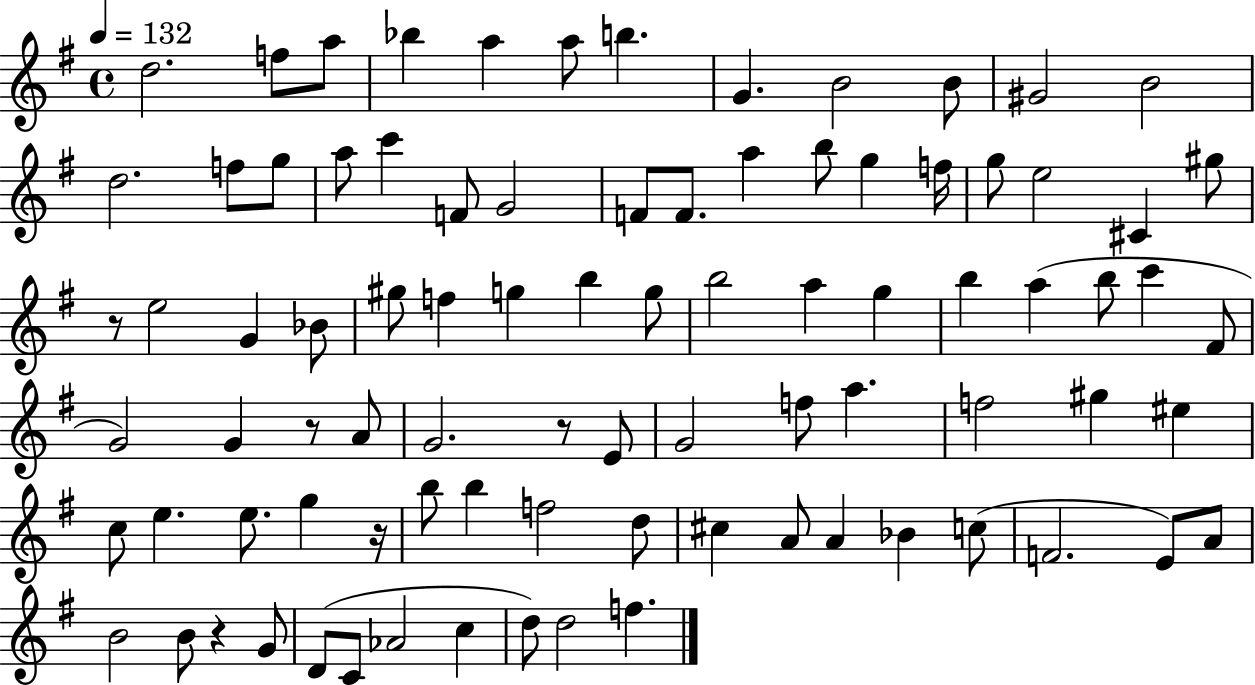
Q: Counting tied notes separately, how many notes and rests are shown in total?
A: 87